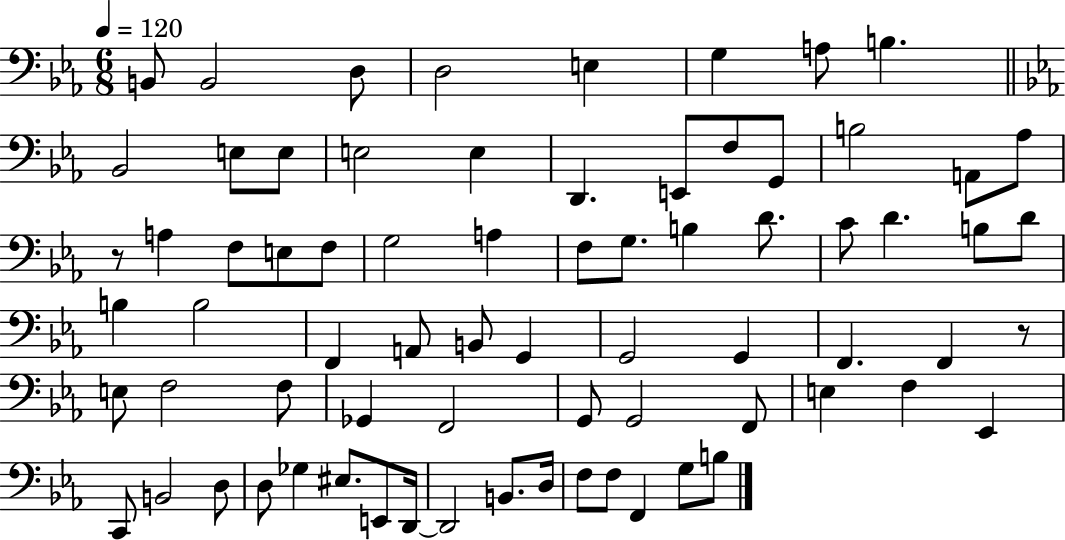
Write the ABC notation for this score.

X:1
T:
M:6/8
L:1/8
Q:1/4=120
K:Eb clef=bass
=B,, =B,,4 D, | D,4 =E,2 | G,2 =A, =B,3 ||
K:Cm clef=bass
B,,4 =E, =E, | =E,4 =E,2 | D,,3 =E,, F, G,, | =B,4 =A,, _A, |
z =A,2 F, =E, F, | G,4 =A,2 | F, G,3/2 =B,2 D3/2 | C D3 =B, D |
=B,2 =B,4 | F,,2 =A,, =B,, G,,2 | G,,4 G,,2 | F,,3 F,,2 z |
=E, F,4 F, | _G,,2 F,,4 | G,, G,,4 F,, | =E,2 F,2 _E,,2 |
C,, =B,,4 D, | D, _G,2 ^E,3/2 =E,, D,,/2- | D,,4 =B,,3/2 D,/2 | F, F, F,,2 G, =B, |]